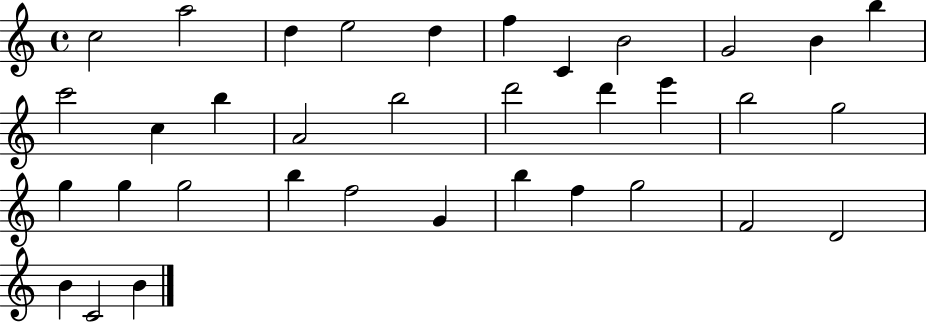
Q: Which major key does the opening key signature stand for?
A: C major